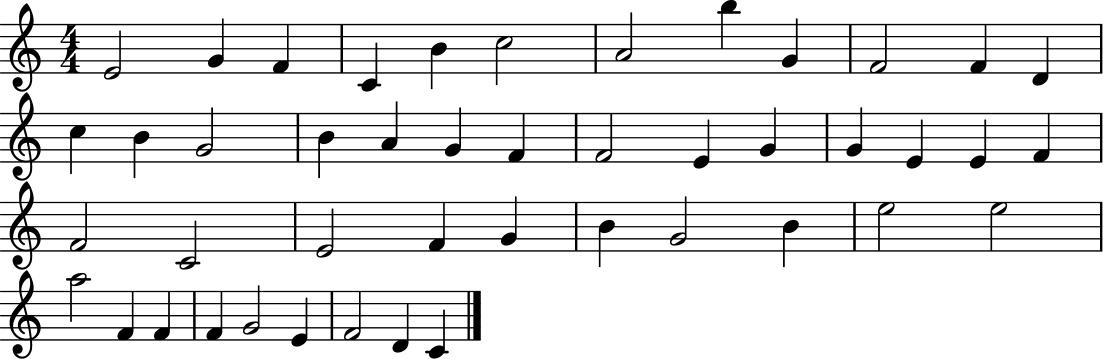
E4/h G4/q F4/q C4/q B4/q C5/h A4/h B5/q G4/q F4/h F4/q D4/q C5/q B4/q G4/h B4/q A4/q G4/q F4/q F4/h E4/q G4/q G4/q E4/q E4/q F4/q F4/h C4/h E4/h F4/q G4/q B4/q G4/h B4/q E5/h E5/h A5/h F4/q F4/q F4/q G4/h E4/q F4/h D4/q C4/q